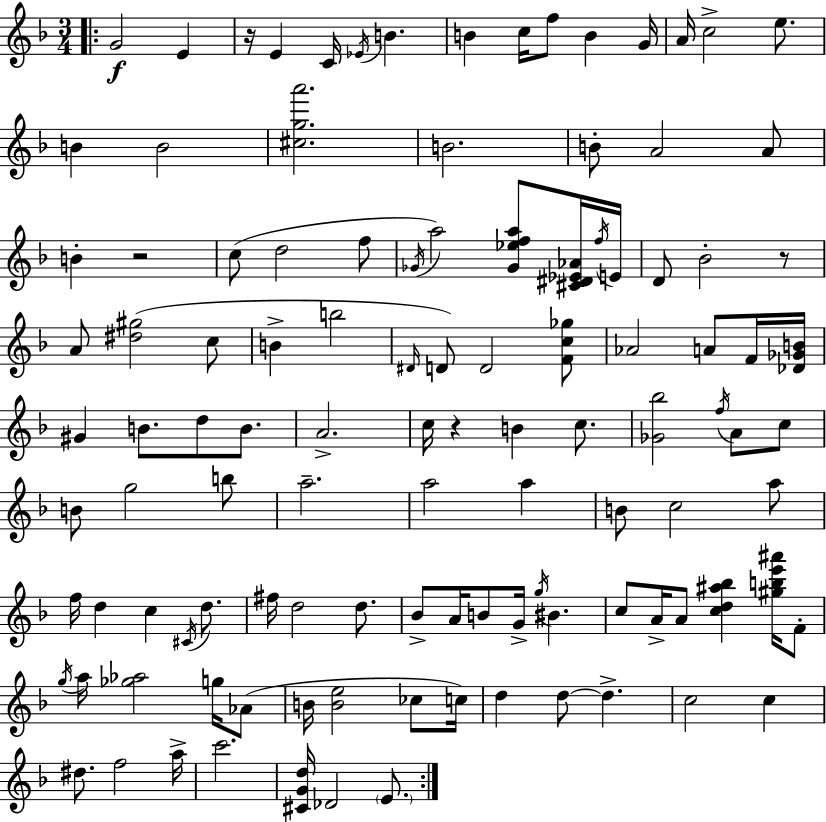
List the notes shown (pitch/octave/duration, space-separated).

G4/h E4/q R/s E4/q C4/s {Eb4/s} B4/q. B4/q C5/s F5/e B4/q G4/s A4/s C5/h E5/e. B4/q B4/h [C#5,G5,A6]/h. B4/h. B4/e A4/h A4/e B4/q R/h C5/e D5/h F5/e {Gb4/s} A5/h [Gb4,Eb5,F5,A5]/e [C#4,D#4,Eb4,Ab4]/s {F5/s} E4/s D4/e Bb4/h R/e A4/e [D#5,G#5]/h C5/e B4/q B5/h {D#4/s} D4/e D4/h [F4,C5,Gb5]/e Ab4/h A4/e F4/s [Db4,Gb4,B4]/s G#4/q B4/e. D5/e B4/e. A4/h. C5/s R/q B4/q C5/e. [Gb4,Bb5]/h {F5/s} A4/e C5/e B4/e G5/h B5/e A5/h. A5/h A5/q B4/e C5/h A5/e F5/s D5/q C5/q {C#4/s} D5/e. F#5/s D5/h D5/e. Bb4/e A4/s B4/e G4/s {G5/s} B#4/q. C5/e A4/s A4/e [C5,D5,A#5,Bb5]/q [G#5,B5,E6,A#6]/s F4/e {G5/s} A5/s [Gb5,Ab5]/h G5/s Ab4/e B4/s [B4,E5]/h Cb5/e C5/s D5/q D5/e D5/q. C5/h C5/q D#5/e. F5/h A5/s C6/h. [C#4,G4,D5]/s Db4/h E4/e.